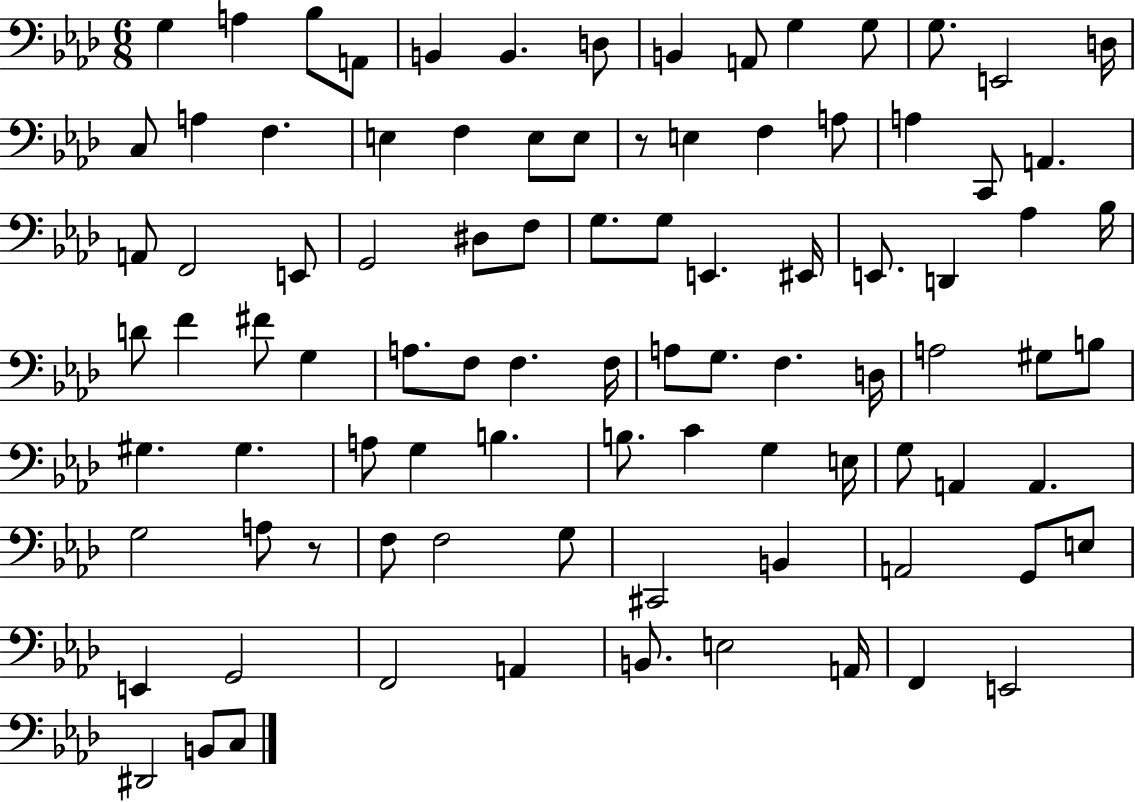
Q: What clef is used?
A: bass